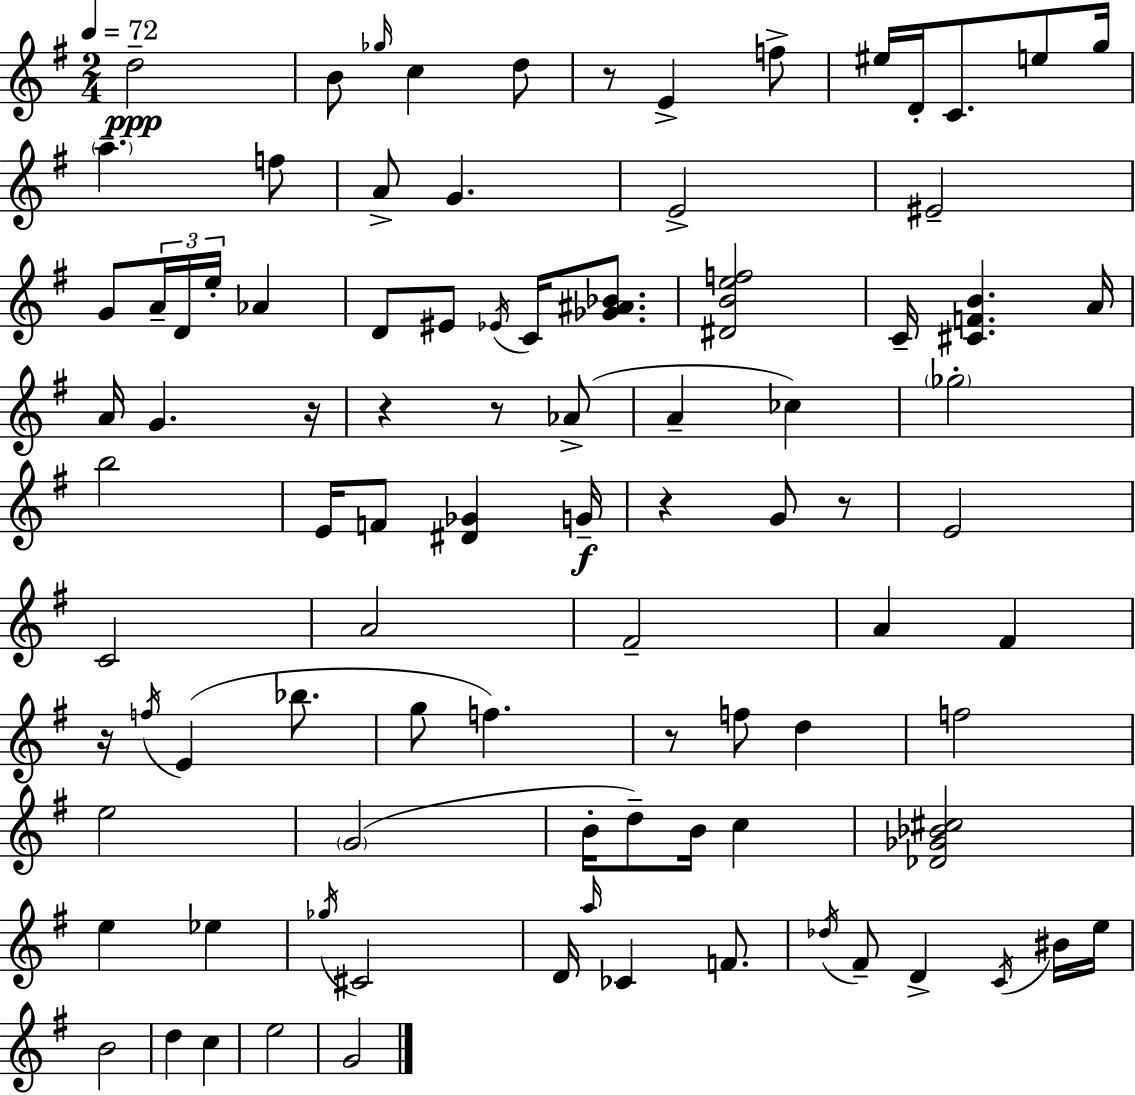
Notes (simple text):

D5/h B4/e {Gb5/s} C5/q D5/e R/e E4/q F5/e E#5/s D4/s C4/e. E5/e G5/s A5/q. F5/e A4/e G4/q. E4/h E#4/h G4/e 3(A4/s D4/s E5/s) Ab4/q D4/e E#4/e {Eb4/s} C4/s [Gb4,A#4,Bb4]/e. [D#4,B4,E5,F5]/h C4/s [C#4,F4,B4]/q. A4/s A4/s G4/q. R/s R/q R/e Ab4/e A4/q Cb5/q Gb5/h B5/h E4/s F4/e [D#4,Gb4]/q G4/s R/q G4/e R/e E4/h C4/h A4/h F#4/h A4/q F#4/q R/s {F5/s} E4/q Bb5/e. G5/e F5/q. R/e F5/e D5/q F5/h E5/h G4/h B4/s D5/e B4/s C5/q [Db4,Gb4,Bb4,C#5]/h E5/q Eb5/q {Gb5/s} C#4/h D4/s {A5/s} Cb4/q F4/e. {Db5/s} F#4/e D4/q {C4/s} B#4/s E5/s B4/h D5/q C5/q E5/h G4/h